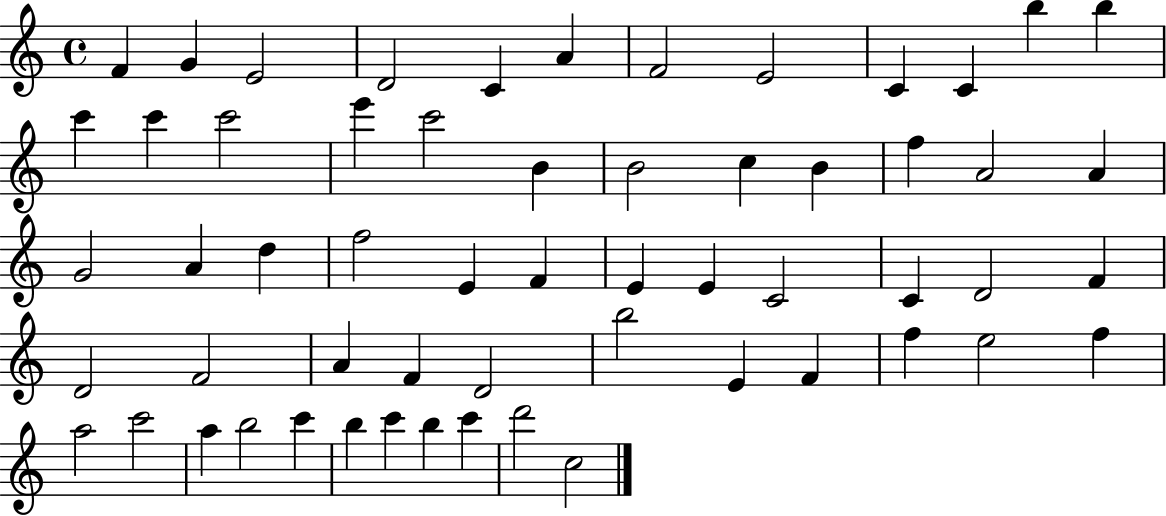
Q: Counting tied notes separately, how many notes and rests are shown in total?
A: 58